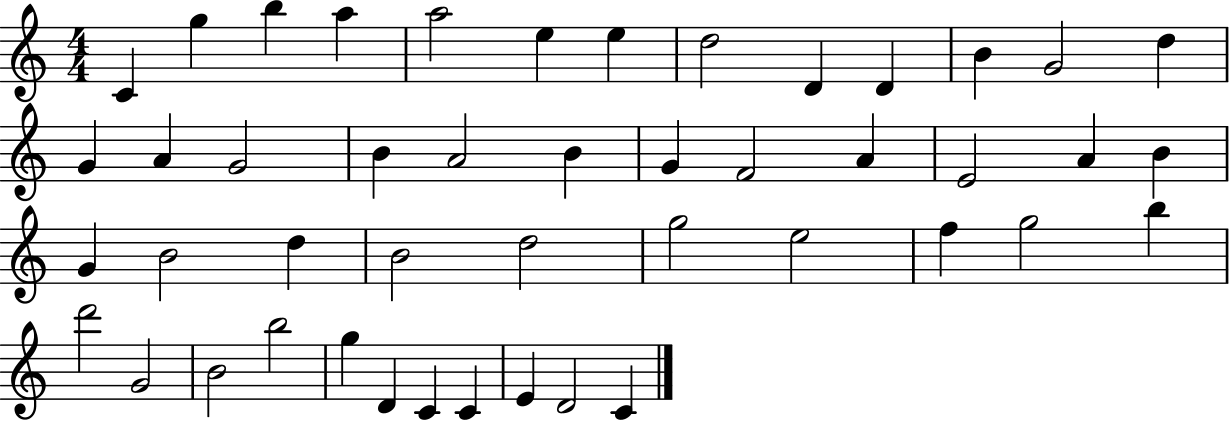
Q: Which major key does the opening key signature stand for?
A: C major